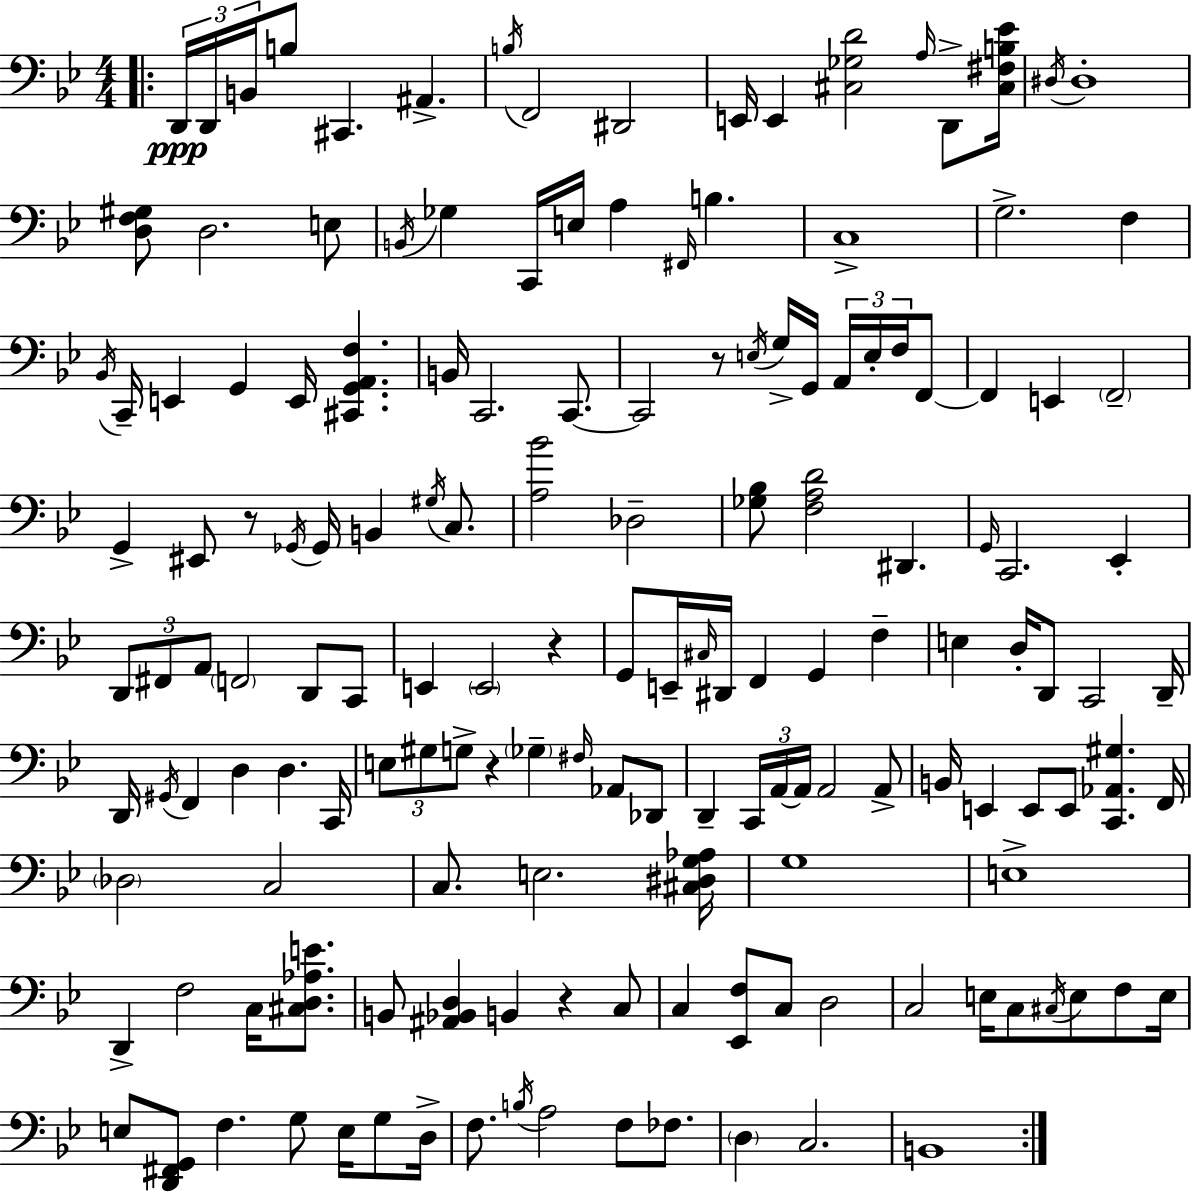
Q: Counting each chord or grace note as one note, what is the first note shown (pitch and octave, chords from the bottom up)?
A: D2